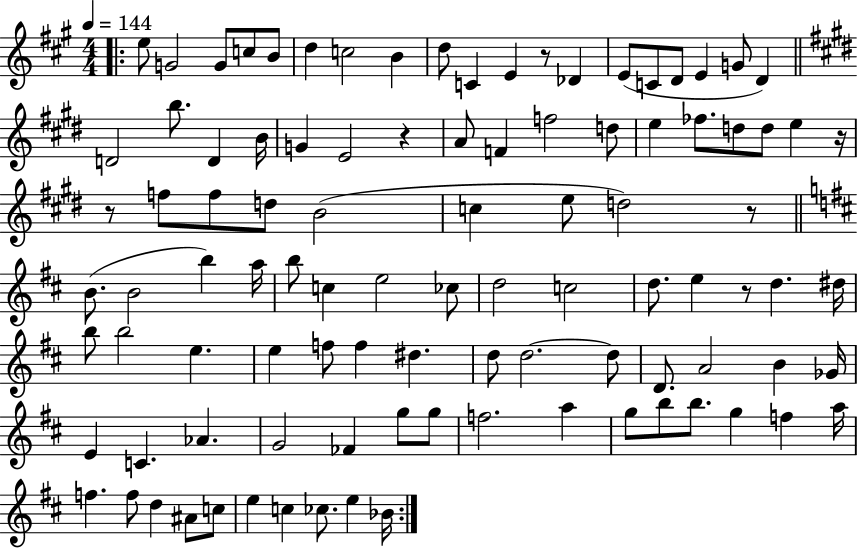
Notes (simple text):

E5/e G4/h G4/e C5/e B4/e D5/q C5/h B4/q D5/e C4/q E4/q R/e Db4/q E4/e C4/e D4/e E4/q G4/e D4/q D4/h B5/e. D4/q B4/s G4/q E4/h R/q A4/e F4/q F5/h D5/e E5/q Fb5/e. D5/e D5/e E5/q R/s R/e F5/e F5/e D5/e B4/h C5/q E5/e D5/h R/e B4/e. B4/h B5/q A5/s B5/e C5/q E5/h Cb5/e D5/h C5/h D5/e. E5/q R/e D5/q. D#5/s B5/e B5/h E5/q. E5/q F5/e F5/q D#5/q. D5/e D5/h. D5/e D4/e. A4/h B4/q Gb4/s E4/q C4/q. Ab4/q. G4/h Fb4/q G5/e G5/e F5/h. A5/q G5/e B5/e B5/e. G5/q F5/q A5/s F5/q. F5/e D5/q A#4/e C5/e E5/q C5/q Cb5/e. E5/q Bb4/s